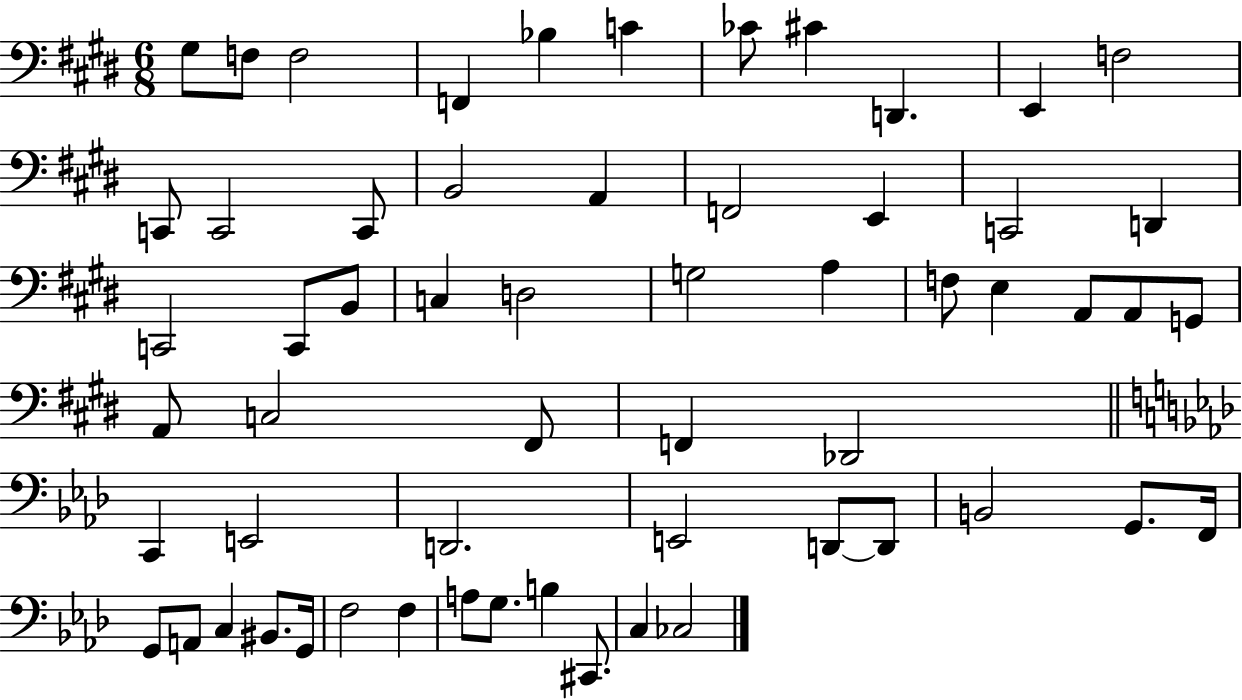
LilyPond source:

{
  \clef bass
  \numericTimeSignature
  \time 6/8
  \key e \major
  gis8 f8 f2 | f,4 bes4 c'4 | ces'8 cis'4 d,4. | e,4 f2 | \break c,8 c,2 c,8 | b,2 a,4 | f,2 e,4 | c,2 d,4 | \break c,2 c,8 b,8 | c4 d2 | g2 a4 | f8 e4 a,8 a,8 g,8 | \break a,8 c2 fis,8 | f,4 des,2 | \bar "||" \break \key f \minor c,4 e,2 | d,2. | e,2 d,8~ d,8 | b,2 g,8. f,16 | \break g,8 a,8 c4 bis,8. g,16 | f2 f4 | a8 g8. b4 cis,8. | c4 ces2 | \break \bar "|."
}